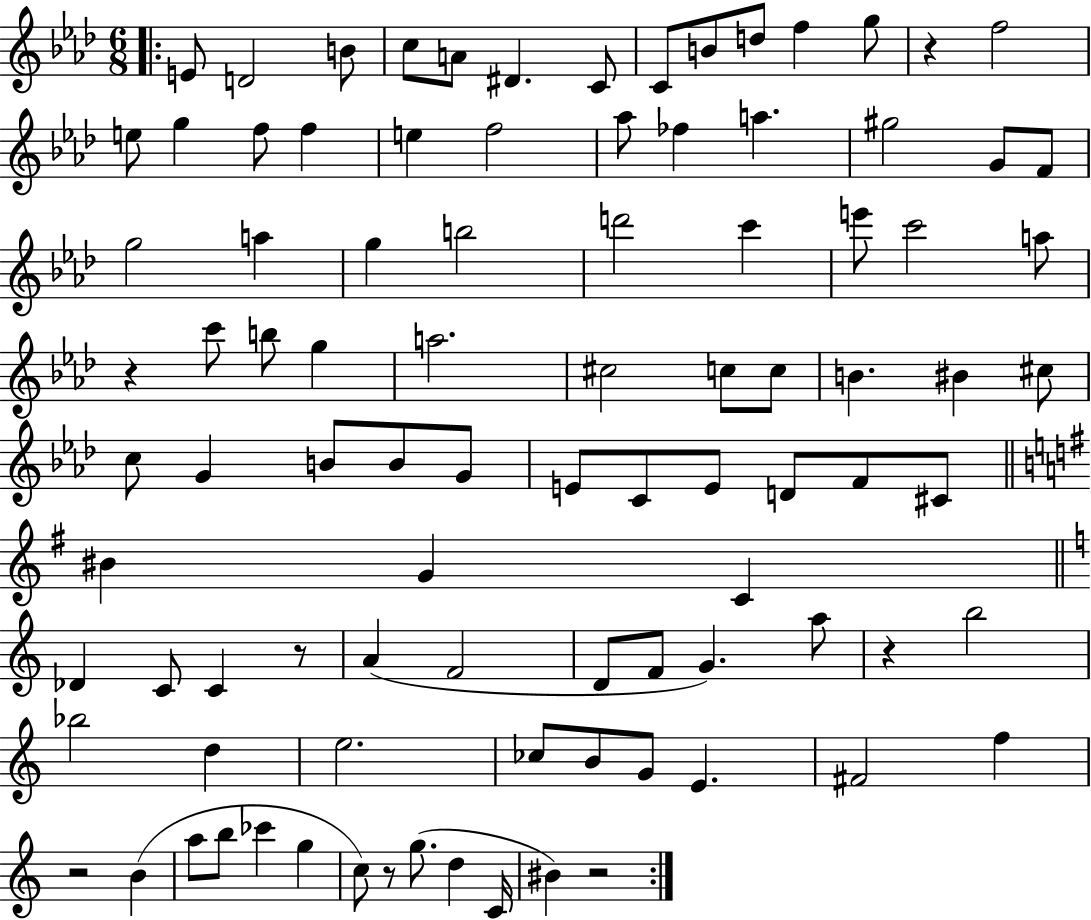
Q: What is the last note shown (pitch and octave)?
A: B#4